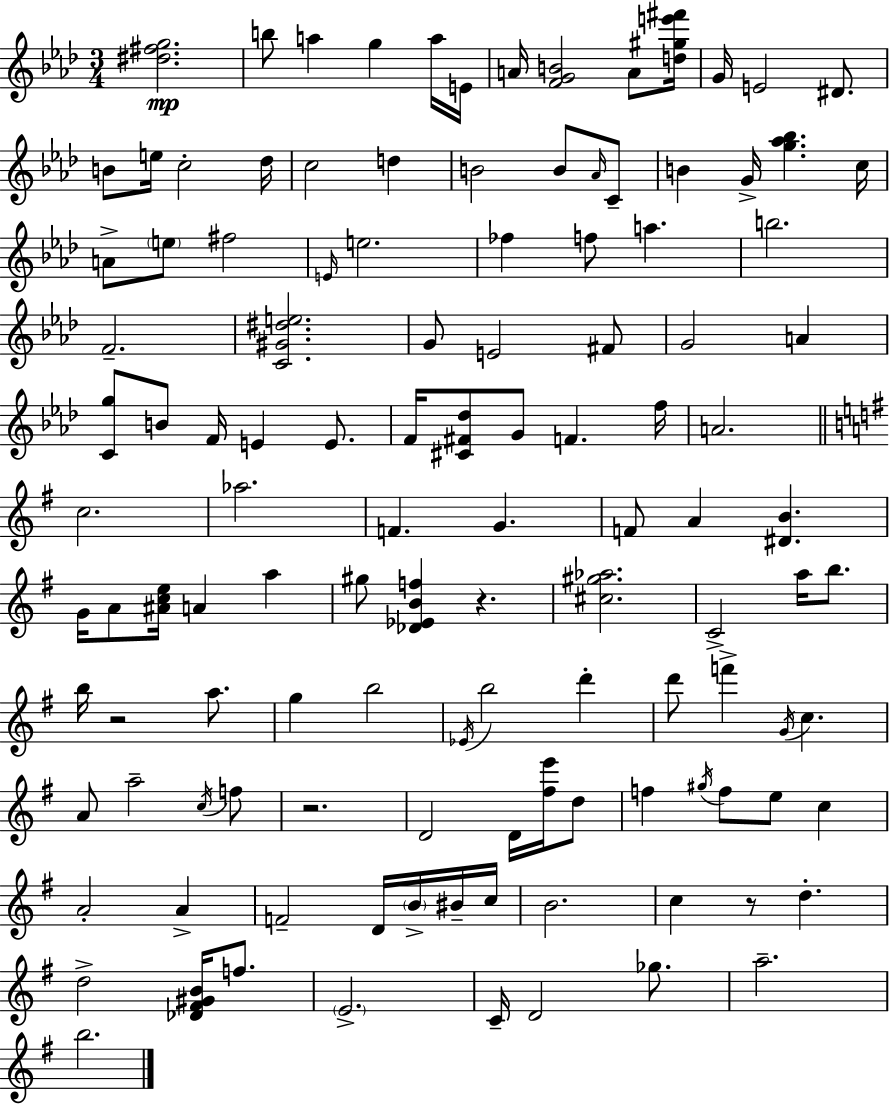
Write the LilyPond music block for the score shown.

{
  \clef treble
  \numericTimeSignature
  \time 3/4
  \key f \minor
  <dis'' fis'' g''>2.\mp | b''8 a''4 g''4 a''16 e'16 | a'16 <f' g' b'>2 a'8 <d'' gis'' e''' fis'''>16 | g'16 e'2 dis'8. | \break b'8 e''16 c''2-. des''16 | c''2 d''4 | b'2 b'8 \grace { aes'16 } c'8-- | b'4 g'16-> <g'' aes'' bes''>4. c''16 | \break a'8-> \parenthesize e''8 fis''2 | \grace { e'16 } e''2. | fes''4 f''8 a''4. | b''2. | \break f'2.-- | <c' gis' dis'' e''>2. | g'8 e'2 fis'8 | g'2 a'4 | \break <c' g''>8 b'8 f'16 e'4 e'8. | f'16 <cis' fis' des''>8 g'8 f'4. f''16 | a'2. | \bar "||" \break \key g \major c''2. | aes''2. | f'4. g'4. | f'8 a'4 <dis' b'>4. | \break g'16 a'8 <ais' c'' e''>16 a'4 a''4 | gis''8 <des' ees' b' f''>4 r4. | <cis'' gis'' aes''>2. | c'2-> a''16 b''8. | \break b''16 r2 a''8. | g''4 b''2 | \acciaccatura { ees'16 } b''2 d'''4-. | d'''8 f'''4-> \acciaccatura { g'16 } c''4. | \break a'8 a''2-- \acciaccatura { c''16 } f''8 | r2. | d'2 d'16 <fis'' e'''>16 d''8 | f''4 \acciaccatura { gis''16 } f''8 e''8 c''4 | \break a'2-. a'4-> | f'2-- d'16 \parenthesize b'16-> bis'16-- c''16 | b'2. | c''4 r8 d''4.-. | \break d''2-> <des' fis' gis' b'>16 f''8. | \parenthesize e'2.-> | c'16-- d'2 ges''8. | a''2.-- | \break b''2. | \bar "|."
}